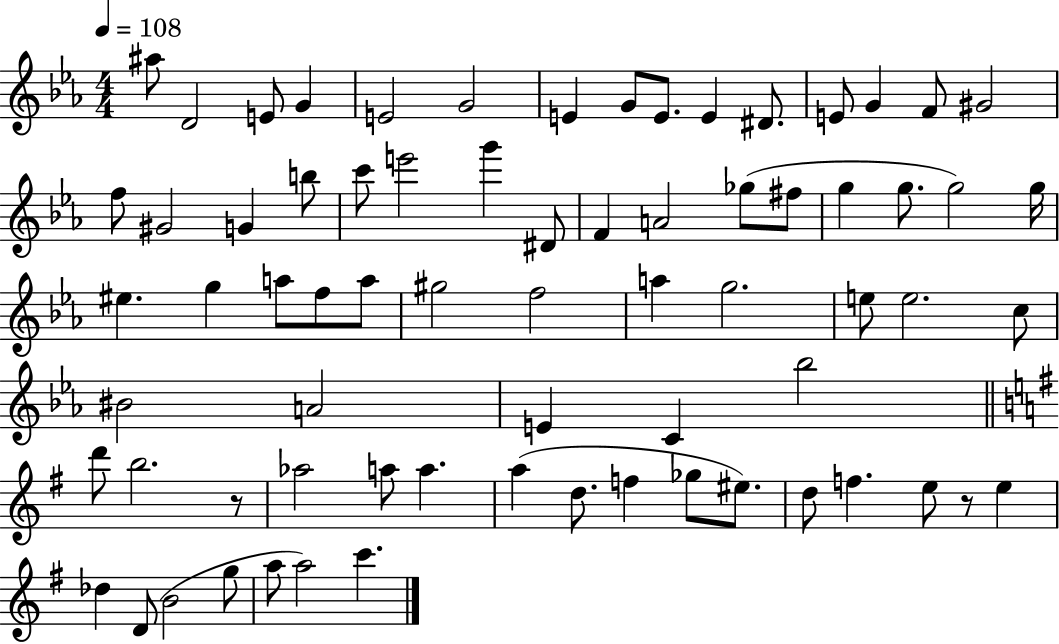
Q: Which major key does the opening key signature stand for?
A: Eb major